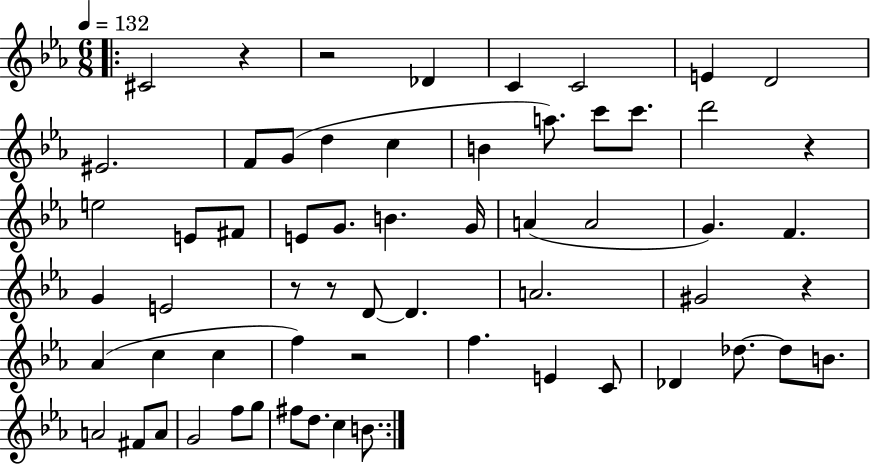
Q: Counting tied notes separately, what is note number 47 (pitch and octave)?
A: A4